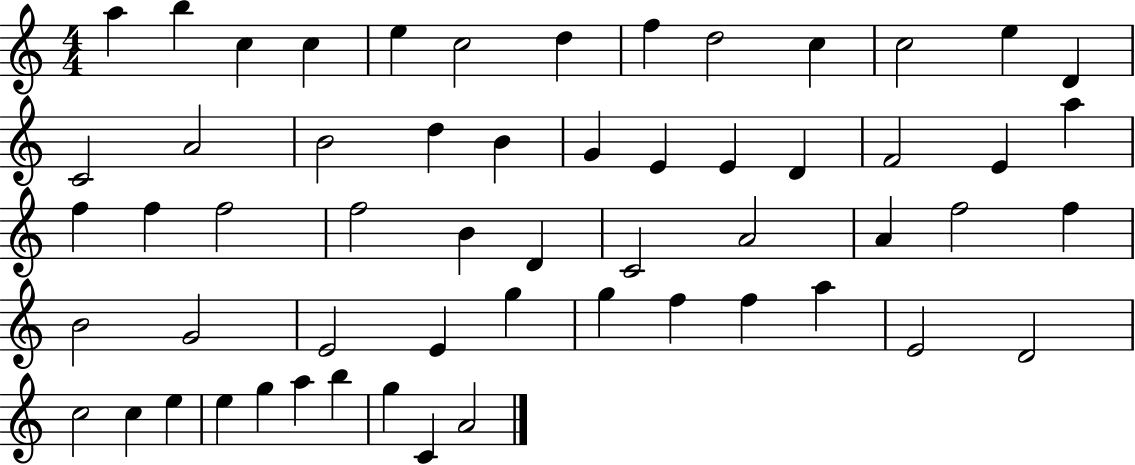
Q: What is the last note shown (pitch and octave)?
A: A4